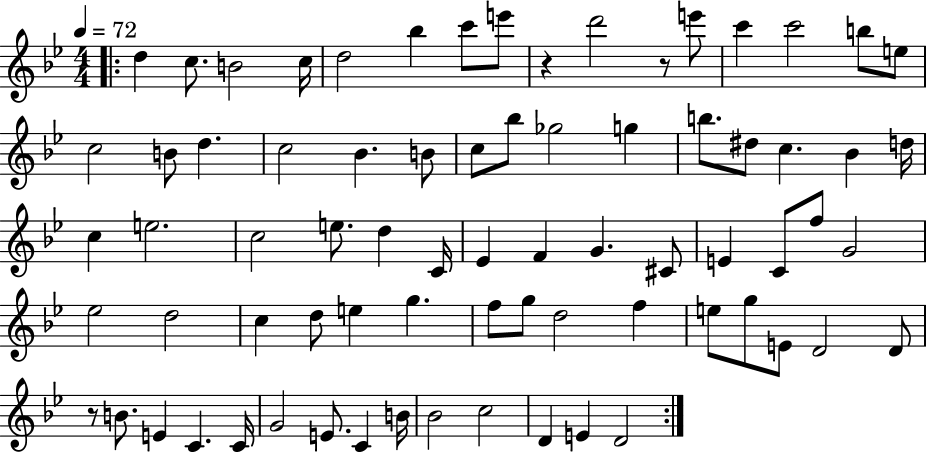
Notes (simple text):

D5/q C5/e. B4/h C5/s D5/h Bb5/q C6/e E6/e R/q D6/h R/e E6/e C6/q C6/h B5/e E5/e C5/h B4/e D5/q. C5/h Bb4/q. B4/e C5/e Bb5/e Gb5/h G5/q B5/e. D#5/e C5/q. Bb4/q D5/s C5/q E5/h. C5/h E5/e. D5/q C4/s Eb4/q F4/q G4/q. C#4/e E4/q C4/e F5/e G4/h Eb5/h D5/h C5/q D5/e E5/q G5/q. F5/e G5/e D5/h F5/q E5/e G5/e E4/e D4/h D4/e R/e B4/e. E4/q C4/q. C4/s G4/h E4/e. C4/q B4/s Bb4/h C5/h D4/q E4/q D4/h